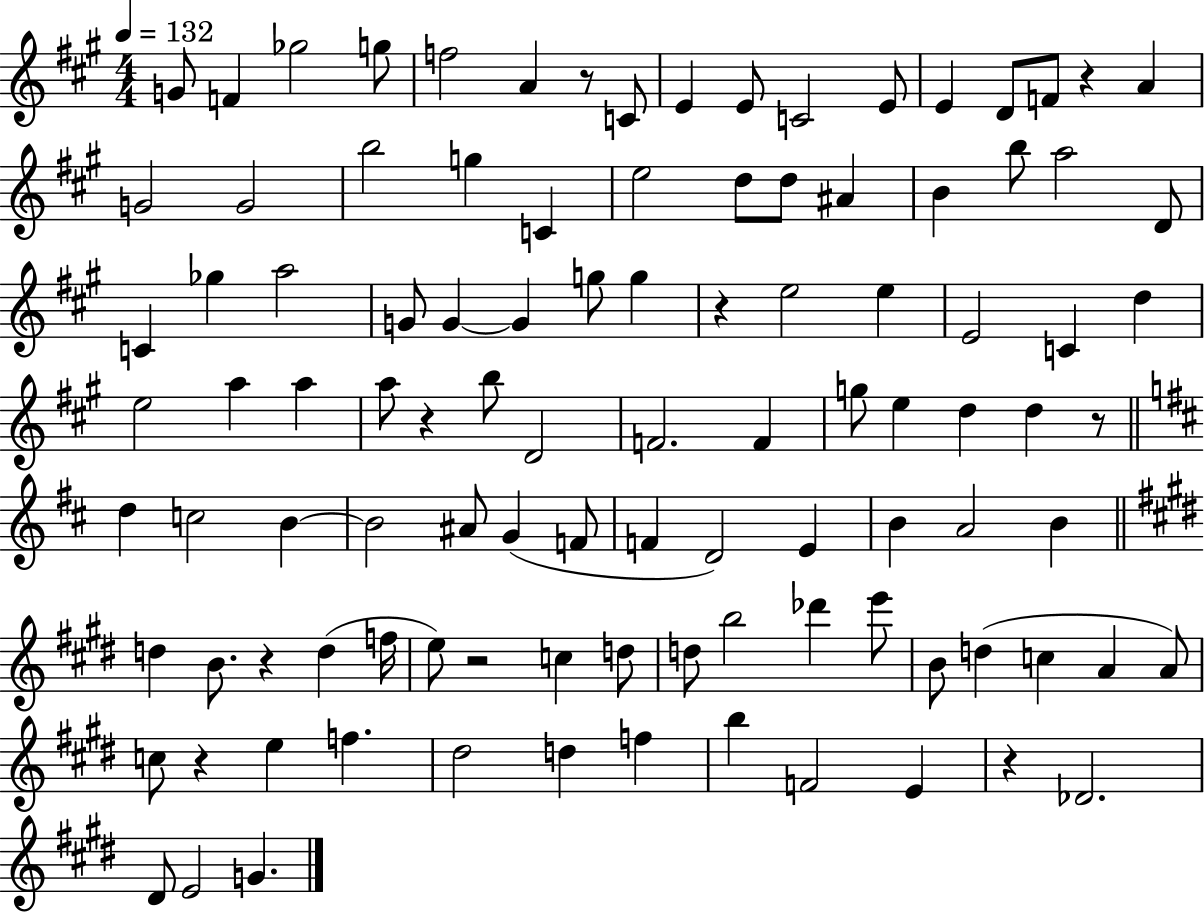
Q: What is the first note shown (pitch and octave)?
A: G4